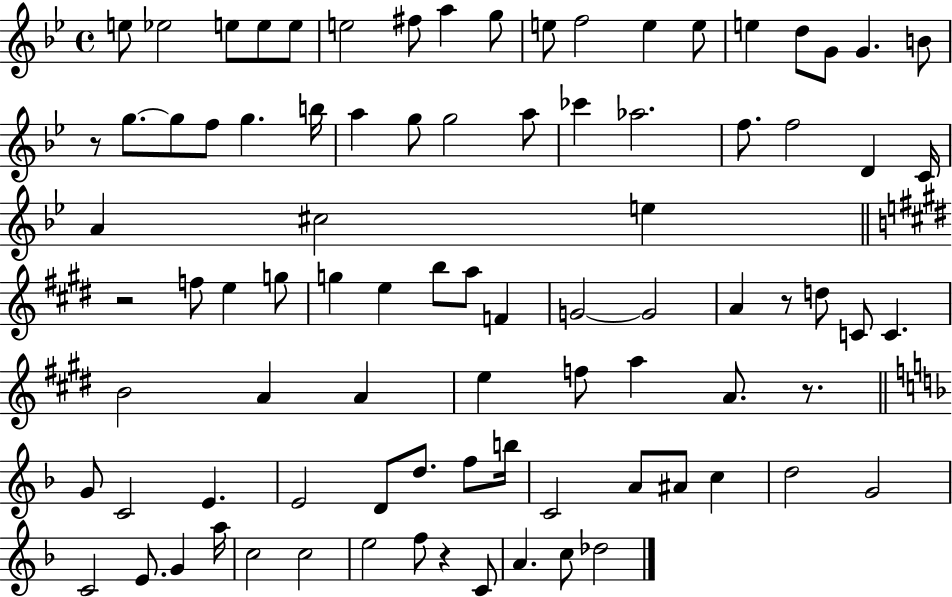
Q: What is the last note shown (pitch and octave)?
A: Db5